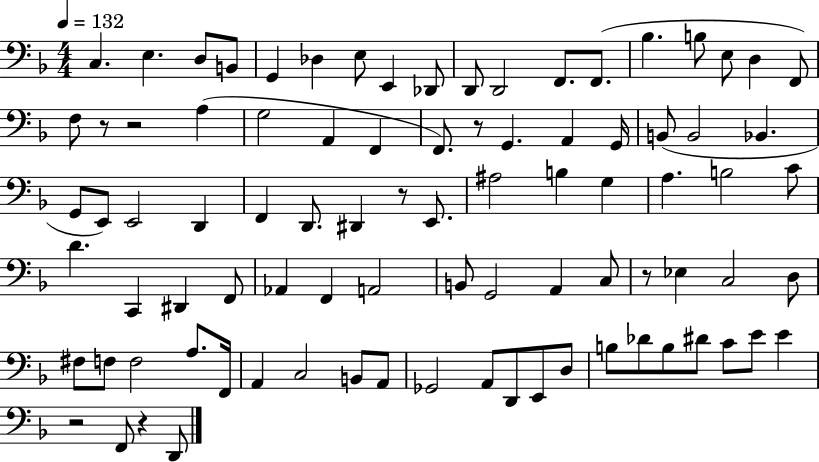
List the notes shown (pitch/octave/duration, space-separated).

C3/q. E3/q. D3/e B2/e G2/q Db3/q E3/e E2/q Db2/e D2/e D2/h F2/e. F2/e. Bb3/q. B3/e E3/e D3/q F2/e F3/e R/e R/h A3/q G3/h A2/q F2/q F2/e. R/e G2/q. A2/q G2/s B2/e B2/h Bb2/q. G2/e E2/e E2/h D2/q F2/q D2/e. D#2/q R/e E2/e. A#3/h B3/q G3/q A3/q. B3/h C4/e D4/q. C2/q D#2/q F2/e Ab2/q F2/q A2/h B2/e G2/h A2/q C3/e R/e Eb3/q C3/h D3/e F#3/e F3/e F3/h A3/e. F2/s A2/q C3/h B2/e A2/e Gb2/h A2/e D2/e E2/e D3/e B3/e Db4/e B3/e D#4/e C4/e E4/e E4/q R/h F2/e R/q D2/e